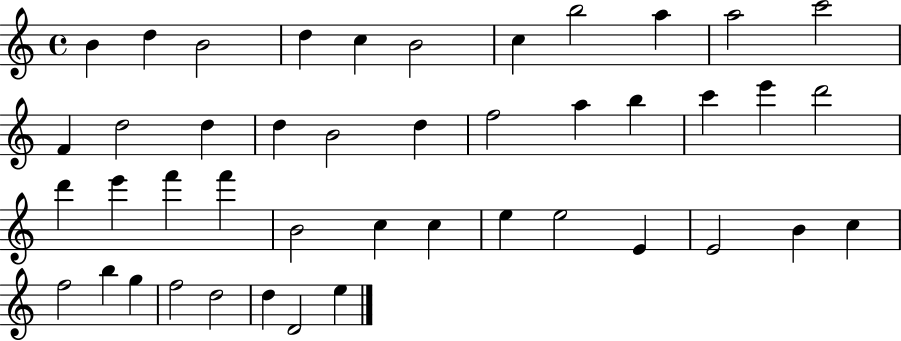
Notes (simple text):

B4/q D5/q B4/h D5/q C5/q B4/h C5/q B5/h A5/q A5/h C6/h F4/q D5/h D5/q D5/q B4/h D5/q F5/h A5/q B5/q C6/q E6/q D6/h D6/q E6/q F6/q F6/q B4/h C5/q C5/q E5/q E5/h E4/q E4/h B4/q C5/q F5/h B5/q G5/q F5/h D5/h D5/q D4/h E5/q